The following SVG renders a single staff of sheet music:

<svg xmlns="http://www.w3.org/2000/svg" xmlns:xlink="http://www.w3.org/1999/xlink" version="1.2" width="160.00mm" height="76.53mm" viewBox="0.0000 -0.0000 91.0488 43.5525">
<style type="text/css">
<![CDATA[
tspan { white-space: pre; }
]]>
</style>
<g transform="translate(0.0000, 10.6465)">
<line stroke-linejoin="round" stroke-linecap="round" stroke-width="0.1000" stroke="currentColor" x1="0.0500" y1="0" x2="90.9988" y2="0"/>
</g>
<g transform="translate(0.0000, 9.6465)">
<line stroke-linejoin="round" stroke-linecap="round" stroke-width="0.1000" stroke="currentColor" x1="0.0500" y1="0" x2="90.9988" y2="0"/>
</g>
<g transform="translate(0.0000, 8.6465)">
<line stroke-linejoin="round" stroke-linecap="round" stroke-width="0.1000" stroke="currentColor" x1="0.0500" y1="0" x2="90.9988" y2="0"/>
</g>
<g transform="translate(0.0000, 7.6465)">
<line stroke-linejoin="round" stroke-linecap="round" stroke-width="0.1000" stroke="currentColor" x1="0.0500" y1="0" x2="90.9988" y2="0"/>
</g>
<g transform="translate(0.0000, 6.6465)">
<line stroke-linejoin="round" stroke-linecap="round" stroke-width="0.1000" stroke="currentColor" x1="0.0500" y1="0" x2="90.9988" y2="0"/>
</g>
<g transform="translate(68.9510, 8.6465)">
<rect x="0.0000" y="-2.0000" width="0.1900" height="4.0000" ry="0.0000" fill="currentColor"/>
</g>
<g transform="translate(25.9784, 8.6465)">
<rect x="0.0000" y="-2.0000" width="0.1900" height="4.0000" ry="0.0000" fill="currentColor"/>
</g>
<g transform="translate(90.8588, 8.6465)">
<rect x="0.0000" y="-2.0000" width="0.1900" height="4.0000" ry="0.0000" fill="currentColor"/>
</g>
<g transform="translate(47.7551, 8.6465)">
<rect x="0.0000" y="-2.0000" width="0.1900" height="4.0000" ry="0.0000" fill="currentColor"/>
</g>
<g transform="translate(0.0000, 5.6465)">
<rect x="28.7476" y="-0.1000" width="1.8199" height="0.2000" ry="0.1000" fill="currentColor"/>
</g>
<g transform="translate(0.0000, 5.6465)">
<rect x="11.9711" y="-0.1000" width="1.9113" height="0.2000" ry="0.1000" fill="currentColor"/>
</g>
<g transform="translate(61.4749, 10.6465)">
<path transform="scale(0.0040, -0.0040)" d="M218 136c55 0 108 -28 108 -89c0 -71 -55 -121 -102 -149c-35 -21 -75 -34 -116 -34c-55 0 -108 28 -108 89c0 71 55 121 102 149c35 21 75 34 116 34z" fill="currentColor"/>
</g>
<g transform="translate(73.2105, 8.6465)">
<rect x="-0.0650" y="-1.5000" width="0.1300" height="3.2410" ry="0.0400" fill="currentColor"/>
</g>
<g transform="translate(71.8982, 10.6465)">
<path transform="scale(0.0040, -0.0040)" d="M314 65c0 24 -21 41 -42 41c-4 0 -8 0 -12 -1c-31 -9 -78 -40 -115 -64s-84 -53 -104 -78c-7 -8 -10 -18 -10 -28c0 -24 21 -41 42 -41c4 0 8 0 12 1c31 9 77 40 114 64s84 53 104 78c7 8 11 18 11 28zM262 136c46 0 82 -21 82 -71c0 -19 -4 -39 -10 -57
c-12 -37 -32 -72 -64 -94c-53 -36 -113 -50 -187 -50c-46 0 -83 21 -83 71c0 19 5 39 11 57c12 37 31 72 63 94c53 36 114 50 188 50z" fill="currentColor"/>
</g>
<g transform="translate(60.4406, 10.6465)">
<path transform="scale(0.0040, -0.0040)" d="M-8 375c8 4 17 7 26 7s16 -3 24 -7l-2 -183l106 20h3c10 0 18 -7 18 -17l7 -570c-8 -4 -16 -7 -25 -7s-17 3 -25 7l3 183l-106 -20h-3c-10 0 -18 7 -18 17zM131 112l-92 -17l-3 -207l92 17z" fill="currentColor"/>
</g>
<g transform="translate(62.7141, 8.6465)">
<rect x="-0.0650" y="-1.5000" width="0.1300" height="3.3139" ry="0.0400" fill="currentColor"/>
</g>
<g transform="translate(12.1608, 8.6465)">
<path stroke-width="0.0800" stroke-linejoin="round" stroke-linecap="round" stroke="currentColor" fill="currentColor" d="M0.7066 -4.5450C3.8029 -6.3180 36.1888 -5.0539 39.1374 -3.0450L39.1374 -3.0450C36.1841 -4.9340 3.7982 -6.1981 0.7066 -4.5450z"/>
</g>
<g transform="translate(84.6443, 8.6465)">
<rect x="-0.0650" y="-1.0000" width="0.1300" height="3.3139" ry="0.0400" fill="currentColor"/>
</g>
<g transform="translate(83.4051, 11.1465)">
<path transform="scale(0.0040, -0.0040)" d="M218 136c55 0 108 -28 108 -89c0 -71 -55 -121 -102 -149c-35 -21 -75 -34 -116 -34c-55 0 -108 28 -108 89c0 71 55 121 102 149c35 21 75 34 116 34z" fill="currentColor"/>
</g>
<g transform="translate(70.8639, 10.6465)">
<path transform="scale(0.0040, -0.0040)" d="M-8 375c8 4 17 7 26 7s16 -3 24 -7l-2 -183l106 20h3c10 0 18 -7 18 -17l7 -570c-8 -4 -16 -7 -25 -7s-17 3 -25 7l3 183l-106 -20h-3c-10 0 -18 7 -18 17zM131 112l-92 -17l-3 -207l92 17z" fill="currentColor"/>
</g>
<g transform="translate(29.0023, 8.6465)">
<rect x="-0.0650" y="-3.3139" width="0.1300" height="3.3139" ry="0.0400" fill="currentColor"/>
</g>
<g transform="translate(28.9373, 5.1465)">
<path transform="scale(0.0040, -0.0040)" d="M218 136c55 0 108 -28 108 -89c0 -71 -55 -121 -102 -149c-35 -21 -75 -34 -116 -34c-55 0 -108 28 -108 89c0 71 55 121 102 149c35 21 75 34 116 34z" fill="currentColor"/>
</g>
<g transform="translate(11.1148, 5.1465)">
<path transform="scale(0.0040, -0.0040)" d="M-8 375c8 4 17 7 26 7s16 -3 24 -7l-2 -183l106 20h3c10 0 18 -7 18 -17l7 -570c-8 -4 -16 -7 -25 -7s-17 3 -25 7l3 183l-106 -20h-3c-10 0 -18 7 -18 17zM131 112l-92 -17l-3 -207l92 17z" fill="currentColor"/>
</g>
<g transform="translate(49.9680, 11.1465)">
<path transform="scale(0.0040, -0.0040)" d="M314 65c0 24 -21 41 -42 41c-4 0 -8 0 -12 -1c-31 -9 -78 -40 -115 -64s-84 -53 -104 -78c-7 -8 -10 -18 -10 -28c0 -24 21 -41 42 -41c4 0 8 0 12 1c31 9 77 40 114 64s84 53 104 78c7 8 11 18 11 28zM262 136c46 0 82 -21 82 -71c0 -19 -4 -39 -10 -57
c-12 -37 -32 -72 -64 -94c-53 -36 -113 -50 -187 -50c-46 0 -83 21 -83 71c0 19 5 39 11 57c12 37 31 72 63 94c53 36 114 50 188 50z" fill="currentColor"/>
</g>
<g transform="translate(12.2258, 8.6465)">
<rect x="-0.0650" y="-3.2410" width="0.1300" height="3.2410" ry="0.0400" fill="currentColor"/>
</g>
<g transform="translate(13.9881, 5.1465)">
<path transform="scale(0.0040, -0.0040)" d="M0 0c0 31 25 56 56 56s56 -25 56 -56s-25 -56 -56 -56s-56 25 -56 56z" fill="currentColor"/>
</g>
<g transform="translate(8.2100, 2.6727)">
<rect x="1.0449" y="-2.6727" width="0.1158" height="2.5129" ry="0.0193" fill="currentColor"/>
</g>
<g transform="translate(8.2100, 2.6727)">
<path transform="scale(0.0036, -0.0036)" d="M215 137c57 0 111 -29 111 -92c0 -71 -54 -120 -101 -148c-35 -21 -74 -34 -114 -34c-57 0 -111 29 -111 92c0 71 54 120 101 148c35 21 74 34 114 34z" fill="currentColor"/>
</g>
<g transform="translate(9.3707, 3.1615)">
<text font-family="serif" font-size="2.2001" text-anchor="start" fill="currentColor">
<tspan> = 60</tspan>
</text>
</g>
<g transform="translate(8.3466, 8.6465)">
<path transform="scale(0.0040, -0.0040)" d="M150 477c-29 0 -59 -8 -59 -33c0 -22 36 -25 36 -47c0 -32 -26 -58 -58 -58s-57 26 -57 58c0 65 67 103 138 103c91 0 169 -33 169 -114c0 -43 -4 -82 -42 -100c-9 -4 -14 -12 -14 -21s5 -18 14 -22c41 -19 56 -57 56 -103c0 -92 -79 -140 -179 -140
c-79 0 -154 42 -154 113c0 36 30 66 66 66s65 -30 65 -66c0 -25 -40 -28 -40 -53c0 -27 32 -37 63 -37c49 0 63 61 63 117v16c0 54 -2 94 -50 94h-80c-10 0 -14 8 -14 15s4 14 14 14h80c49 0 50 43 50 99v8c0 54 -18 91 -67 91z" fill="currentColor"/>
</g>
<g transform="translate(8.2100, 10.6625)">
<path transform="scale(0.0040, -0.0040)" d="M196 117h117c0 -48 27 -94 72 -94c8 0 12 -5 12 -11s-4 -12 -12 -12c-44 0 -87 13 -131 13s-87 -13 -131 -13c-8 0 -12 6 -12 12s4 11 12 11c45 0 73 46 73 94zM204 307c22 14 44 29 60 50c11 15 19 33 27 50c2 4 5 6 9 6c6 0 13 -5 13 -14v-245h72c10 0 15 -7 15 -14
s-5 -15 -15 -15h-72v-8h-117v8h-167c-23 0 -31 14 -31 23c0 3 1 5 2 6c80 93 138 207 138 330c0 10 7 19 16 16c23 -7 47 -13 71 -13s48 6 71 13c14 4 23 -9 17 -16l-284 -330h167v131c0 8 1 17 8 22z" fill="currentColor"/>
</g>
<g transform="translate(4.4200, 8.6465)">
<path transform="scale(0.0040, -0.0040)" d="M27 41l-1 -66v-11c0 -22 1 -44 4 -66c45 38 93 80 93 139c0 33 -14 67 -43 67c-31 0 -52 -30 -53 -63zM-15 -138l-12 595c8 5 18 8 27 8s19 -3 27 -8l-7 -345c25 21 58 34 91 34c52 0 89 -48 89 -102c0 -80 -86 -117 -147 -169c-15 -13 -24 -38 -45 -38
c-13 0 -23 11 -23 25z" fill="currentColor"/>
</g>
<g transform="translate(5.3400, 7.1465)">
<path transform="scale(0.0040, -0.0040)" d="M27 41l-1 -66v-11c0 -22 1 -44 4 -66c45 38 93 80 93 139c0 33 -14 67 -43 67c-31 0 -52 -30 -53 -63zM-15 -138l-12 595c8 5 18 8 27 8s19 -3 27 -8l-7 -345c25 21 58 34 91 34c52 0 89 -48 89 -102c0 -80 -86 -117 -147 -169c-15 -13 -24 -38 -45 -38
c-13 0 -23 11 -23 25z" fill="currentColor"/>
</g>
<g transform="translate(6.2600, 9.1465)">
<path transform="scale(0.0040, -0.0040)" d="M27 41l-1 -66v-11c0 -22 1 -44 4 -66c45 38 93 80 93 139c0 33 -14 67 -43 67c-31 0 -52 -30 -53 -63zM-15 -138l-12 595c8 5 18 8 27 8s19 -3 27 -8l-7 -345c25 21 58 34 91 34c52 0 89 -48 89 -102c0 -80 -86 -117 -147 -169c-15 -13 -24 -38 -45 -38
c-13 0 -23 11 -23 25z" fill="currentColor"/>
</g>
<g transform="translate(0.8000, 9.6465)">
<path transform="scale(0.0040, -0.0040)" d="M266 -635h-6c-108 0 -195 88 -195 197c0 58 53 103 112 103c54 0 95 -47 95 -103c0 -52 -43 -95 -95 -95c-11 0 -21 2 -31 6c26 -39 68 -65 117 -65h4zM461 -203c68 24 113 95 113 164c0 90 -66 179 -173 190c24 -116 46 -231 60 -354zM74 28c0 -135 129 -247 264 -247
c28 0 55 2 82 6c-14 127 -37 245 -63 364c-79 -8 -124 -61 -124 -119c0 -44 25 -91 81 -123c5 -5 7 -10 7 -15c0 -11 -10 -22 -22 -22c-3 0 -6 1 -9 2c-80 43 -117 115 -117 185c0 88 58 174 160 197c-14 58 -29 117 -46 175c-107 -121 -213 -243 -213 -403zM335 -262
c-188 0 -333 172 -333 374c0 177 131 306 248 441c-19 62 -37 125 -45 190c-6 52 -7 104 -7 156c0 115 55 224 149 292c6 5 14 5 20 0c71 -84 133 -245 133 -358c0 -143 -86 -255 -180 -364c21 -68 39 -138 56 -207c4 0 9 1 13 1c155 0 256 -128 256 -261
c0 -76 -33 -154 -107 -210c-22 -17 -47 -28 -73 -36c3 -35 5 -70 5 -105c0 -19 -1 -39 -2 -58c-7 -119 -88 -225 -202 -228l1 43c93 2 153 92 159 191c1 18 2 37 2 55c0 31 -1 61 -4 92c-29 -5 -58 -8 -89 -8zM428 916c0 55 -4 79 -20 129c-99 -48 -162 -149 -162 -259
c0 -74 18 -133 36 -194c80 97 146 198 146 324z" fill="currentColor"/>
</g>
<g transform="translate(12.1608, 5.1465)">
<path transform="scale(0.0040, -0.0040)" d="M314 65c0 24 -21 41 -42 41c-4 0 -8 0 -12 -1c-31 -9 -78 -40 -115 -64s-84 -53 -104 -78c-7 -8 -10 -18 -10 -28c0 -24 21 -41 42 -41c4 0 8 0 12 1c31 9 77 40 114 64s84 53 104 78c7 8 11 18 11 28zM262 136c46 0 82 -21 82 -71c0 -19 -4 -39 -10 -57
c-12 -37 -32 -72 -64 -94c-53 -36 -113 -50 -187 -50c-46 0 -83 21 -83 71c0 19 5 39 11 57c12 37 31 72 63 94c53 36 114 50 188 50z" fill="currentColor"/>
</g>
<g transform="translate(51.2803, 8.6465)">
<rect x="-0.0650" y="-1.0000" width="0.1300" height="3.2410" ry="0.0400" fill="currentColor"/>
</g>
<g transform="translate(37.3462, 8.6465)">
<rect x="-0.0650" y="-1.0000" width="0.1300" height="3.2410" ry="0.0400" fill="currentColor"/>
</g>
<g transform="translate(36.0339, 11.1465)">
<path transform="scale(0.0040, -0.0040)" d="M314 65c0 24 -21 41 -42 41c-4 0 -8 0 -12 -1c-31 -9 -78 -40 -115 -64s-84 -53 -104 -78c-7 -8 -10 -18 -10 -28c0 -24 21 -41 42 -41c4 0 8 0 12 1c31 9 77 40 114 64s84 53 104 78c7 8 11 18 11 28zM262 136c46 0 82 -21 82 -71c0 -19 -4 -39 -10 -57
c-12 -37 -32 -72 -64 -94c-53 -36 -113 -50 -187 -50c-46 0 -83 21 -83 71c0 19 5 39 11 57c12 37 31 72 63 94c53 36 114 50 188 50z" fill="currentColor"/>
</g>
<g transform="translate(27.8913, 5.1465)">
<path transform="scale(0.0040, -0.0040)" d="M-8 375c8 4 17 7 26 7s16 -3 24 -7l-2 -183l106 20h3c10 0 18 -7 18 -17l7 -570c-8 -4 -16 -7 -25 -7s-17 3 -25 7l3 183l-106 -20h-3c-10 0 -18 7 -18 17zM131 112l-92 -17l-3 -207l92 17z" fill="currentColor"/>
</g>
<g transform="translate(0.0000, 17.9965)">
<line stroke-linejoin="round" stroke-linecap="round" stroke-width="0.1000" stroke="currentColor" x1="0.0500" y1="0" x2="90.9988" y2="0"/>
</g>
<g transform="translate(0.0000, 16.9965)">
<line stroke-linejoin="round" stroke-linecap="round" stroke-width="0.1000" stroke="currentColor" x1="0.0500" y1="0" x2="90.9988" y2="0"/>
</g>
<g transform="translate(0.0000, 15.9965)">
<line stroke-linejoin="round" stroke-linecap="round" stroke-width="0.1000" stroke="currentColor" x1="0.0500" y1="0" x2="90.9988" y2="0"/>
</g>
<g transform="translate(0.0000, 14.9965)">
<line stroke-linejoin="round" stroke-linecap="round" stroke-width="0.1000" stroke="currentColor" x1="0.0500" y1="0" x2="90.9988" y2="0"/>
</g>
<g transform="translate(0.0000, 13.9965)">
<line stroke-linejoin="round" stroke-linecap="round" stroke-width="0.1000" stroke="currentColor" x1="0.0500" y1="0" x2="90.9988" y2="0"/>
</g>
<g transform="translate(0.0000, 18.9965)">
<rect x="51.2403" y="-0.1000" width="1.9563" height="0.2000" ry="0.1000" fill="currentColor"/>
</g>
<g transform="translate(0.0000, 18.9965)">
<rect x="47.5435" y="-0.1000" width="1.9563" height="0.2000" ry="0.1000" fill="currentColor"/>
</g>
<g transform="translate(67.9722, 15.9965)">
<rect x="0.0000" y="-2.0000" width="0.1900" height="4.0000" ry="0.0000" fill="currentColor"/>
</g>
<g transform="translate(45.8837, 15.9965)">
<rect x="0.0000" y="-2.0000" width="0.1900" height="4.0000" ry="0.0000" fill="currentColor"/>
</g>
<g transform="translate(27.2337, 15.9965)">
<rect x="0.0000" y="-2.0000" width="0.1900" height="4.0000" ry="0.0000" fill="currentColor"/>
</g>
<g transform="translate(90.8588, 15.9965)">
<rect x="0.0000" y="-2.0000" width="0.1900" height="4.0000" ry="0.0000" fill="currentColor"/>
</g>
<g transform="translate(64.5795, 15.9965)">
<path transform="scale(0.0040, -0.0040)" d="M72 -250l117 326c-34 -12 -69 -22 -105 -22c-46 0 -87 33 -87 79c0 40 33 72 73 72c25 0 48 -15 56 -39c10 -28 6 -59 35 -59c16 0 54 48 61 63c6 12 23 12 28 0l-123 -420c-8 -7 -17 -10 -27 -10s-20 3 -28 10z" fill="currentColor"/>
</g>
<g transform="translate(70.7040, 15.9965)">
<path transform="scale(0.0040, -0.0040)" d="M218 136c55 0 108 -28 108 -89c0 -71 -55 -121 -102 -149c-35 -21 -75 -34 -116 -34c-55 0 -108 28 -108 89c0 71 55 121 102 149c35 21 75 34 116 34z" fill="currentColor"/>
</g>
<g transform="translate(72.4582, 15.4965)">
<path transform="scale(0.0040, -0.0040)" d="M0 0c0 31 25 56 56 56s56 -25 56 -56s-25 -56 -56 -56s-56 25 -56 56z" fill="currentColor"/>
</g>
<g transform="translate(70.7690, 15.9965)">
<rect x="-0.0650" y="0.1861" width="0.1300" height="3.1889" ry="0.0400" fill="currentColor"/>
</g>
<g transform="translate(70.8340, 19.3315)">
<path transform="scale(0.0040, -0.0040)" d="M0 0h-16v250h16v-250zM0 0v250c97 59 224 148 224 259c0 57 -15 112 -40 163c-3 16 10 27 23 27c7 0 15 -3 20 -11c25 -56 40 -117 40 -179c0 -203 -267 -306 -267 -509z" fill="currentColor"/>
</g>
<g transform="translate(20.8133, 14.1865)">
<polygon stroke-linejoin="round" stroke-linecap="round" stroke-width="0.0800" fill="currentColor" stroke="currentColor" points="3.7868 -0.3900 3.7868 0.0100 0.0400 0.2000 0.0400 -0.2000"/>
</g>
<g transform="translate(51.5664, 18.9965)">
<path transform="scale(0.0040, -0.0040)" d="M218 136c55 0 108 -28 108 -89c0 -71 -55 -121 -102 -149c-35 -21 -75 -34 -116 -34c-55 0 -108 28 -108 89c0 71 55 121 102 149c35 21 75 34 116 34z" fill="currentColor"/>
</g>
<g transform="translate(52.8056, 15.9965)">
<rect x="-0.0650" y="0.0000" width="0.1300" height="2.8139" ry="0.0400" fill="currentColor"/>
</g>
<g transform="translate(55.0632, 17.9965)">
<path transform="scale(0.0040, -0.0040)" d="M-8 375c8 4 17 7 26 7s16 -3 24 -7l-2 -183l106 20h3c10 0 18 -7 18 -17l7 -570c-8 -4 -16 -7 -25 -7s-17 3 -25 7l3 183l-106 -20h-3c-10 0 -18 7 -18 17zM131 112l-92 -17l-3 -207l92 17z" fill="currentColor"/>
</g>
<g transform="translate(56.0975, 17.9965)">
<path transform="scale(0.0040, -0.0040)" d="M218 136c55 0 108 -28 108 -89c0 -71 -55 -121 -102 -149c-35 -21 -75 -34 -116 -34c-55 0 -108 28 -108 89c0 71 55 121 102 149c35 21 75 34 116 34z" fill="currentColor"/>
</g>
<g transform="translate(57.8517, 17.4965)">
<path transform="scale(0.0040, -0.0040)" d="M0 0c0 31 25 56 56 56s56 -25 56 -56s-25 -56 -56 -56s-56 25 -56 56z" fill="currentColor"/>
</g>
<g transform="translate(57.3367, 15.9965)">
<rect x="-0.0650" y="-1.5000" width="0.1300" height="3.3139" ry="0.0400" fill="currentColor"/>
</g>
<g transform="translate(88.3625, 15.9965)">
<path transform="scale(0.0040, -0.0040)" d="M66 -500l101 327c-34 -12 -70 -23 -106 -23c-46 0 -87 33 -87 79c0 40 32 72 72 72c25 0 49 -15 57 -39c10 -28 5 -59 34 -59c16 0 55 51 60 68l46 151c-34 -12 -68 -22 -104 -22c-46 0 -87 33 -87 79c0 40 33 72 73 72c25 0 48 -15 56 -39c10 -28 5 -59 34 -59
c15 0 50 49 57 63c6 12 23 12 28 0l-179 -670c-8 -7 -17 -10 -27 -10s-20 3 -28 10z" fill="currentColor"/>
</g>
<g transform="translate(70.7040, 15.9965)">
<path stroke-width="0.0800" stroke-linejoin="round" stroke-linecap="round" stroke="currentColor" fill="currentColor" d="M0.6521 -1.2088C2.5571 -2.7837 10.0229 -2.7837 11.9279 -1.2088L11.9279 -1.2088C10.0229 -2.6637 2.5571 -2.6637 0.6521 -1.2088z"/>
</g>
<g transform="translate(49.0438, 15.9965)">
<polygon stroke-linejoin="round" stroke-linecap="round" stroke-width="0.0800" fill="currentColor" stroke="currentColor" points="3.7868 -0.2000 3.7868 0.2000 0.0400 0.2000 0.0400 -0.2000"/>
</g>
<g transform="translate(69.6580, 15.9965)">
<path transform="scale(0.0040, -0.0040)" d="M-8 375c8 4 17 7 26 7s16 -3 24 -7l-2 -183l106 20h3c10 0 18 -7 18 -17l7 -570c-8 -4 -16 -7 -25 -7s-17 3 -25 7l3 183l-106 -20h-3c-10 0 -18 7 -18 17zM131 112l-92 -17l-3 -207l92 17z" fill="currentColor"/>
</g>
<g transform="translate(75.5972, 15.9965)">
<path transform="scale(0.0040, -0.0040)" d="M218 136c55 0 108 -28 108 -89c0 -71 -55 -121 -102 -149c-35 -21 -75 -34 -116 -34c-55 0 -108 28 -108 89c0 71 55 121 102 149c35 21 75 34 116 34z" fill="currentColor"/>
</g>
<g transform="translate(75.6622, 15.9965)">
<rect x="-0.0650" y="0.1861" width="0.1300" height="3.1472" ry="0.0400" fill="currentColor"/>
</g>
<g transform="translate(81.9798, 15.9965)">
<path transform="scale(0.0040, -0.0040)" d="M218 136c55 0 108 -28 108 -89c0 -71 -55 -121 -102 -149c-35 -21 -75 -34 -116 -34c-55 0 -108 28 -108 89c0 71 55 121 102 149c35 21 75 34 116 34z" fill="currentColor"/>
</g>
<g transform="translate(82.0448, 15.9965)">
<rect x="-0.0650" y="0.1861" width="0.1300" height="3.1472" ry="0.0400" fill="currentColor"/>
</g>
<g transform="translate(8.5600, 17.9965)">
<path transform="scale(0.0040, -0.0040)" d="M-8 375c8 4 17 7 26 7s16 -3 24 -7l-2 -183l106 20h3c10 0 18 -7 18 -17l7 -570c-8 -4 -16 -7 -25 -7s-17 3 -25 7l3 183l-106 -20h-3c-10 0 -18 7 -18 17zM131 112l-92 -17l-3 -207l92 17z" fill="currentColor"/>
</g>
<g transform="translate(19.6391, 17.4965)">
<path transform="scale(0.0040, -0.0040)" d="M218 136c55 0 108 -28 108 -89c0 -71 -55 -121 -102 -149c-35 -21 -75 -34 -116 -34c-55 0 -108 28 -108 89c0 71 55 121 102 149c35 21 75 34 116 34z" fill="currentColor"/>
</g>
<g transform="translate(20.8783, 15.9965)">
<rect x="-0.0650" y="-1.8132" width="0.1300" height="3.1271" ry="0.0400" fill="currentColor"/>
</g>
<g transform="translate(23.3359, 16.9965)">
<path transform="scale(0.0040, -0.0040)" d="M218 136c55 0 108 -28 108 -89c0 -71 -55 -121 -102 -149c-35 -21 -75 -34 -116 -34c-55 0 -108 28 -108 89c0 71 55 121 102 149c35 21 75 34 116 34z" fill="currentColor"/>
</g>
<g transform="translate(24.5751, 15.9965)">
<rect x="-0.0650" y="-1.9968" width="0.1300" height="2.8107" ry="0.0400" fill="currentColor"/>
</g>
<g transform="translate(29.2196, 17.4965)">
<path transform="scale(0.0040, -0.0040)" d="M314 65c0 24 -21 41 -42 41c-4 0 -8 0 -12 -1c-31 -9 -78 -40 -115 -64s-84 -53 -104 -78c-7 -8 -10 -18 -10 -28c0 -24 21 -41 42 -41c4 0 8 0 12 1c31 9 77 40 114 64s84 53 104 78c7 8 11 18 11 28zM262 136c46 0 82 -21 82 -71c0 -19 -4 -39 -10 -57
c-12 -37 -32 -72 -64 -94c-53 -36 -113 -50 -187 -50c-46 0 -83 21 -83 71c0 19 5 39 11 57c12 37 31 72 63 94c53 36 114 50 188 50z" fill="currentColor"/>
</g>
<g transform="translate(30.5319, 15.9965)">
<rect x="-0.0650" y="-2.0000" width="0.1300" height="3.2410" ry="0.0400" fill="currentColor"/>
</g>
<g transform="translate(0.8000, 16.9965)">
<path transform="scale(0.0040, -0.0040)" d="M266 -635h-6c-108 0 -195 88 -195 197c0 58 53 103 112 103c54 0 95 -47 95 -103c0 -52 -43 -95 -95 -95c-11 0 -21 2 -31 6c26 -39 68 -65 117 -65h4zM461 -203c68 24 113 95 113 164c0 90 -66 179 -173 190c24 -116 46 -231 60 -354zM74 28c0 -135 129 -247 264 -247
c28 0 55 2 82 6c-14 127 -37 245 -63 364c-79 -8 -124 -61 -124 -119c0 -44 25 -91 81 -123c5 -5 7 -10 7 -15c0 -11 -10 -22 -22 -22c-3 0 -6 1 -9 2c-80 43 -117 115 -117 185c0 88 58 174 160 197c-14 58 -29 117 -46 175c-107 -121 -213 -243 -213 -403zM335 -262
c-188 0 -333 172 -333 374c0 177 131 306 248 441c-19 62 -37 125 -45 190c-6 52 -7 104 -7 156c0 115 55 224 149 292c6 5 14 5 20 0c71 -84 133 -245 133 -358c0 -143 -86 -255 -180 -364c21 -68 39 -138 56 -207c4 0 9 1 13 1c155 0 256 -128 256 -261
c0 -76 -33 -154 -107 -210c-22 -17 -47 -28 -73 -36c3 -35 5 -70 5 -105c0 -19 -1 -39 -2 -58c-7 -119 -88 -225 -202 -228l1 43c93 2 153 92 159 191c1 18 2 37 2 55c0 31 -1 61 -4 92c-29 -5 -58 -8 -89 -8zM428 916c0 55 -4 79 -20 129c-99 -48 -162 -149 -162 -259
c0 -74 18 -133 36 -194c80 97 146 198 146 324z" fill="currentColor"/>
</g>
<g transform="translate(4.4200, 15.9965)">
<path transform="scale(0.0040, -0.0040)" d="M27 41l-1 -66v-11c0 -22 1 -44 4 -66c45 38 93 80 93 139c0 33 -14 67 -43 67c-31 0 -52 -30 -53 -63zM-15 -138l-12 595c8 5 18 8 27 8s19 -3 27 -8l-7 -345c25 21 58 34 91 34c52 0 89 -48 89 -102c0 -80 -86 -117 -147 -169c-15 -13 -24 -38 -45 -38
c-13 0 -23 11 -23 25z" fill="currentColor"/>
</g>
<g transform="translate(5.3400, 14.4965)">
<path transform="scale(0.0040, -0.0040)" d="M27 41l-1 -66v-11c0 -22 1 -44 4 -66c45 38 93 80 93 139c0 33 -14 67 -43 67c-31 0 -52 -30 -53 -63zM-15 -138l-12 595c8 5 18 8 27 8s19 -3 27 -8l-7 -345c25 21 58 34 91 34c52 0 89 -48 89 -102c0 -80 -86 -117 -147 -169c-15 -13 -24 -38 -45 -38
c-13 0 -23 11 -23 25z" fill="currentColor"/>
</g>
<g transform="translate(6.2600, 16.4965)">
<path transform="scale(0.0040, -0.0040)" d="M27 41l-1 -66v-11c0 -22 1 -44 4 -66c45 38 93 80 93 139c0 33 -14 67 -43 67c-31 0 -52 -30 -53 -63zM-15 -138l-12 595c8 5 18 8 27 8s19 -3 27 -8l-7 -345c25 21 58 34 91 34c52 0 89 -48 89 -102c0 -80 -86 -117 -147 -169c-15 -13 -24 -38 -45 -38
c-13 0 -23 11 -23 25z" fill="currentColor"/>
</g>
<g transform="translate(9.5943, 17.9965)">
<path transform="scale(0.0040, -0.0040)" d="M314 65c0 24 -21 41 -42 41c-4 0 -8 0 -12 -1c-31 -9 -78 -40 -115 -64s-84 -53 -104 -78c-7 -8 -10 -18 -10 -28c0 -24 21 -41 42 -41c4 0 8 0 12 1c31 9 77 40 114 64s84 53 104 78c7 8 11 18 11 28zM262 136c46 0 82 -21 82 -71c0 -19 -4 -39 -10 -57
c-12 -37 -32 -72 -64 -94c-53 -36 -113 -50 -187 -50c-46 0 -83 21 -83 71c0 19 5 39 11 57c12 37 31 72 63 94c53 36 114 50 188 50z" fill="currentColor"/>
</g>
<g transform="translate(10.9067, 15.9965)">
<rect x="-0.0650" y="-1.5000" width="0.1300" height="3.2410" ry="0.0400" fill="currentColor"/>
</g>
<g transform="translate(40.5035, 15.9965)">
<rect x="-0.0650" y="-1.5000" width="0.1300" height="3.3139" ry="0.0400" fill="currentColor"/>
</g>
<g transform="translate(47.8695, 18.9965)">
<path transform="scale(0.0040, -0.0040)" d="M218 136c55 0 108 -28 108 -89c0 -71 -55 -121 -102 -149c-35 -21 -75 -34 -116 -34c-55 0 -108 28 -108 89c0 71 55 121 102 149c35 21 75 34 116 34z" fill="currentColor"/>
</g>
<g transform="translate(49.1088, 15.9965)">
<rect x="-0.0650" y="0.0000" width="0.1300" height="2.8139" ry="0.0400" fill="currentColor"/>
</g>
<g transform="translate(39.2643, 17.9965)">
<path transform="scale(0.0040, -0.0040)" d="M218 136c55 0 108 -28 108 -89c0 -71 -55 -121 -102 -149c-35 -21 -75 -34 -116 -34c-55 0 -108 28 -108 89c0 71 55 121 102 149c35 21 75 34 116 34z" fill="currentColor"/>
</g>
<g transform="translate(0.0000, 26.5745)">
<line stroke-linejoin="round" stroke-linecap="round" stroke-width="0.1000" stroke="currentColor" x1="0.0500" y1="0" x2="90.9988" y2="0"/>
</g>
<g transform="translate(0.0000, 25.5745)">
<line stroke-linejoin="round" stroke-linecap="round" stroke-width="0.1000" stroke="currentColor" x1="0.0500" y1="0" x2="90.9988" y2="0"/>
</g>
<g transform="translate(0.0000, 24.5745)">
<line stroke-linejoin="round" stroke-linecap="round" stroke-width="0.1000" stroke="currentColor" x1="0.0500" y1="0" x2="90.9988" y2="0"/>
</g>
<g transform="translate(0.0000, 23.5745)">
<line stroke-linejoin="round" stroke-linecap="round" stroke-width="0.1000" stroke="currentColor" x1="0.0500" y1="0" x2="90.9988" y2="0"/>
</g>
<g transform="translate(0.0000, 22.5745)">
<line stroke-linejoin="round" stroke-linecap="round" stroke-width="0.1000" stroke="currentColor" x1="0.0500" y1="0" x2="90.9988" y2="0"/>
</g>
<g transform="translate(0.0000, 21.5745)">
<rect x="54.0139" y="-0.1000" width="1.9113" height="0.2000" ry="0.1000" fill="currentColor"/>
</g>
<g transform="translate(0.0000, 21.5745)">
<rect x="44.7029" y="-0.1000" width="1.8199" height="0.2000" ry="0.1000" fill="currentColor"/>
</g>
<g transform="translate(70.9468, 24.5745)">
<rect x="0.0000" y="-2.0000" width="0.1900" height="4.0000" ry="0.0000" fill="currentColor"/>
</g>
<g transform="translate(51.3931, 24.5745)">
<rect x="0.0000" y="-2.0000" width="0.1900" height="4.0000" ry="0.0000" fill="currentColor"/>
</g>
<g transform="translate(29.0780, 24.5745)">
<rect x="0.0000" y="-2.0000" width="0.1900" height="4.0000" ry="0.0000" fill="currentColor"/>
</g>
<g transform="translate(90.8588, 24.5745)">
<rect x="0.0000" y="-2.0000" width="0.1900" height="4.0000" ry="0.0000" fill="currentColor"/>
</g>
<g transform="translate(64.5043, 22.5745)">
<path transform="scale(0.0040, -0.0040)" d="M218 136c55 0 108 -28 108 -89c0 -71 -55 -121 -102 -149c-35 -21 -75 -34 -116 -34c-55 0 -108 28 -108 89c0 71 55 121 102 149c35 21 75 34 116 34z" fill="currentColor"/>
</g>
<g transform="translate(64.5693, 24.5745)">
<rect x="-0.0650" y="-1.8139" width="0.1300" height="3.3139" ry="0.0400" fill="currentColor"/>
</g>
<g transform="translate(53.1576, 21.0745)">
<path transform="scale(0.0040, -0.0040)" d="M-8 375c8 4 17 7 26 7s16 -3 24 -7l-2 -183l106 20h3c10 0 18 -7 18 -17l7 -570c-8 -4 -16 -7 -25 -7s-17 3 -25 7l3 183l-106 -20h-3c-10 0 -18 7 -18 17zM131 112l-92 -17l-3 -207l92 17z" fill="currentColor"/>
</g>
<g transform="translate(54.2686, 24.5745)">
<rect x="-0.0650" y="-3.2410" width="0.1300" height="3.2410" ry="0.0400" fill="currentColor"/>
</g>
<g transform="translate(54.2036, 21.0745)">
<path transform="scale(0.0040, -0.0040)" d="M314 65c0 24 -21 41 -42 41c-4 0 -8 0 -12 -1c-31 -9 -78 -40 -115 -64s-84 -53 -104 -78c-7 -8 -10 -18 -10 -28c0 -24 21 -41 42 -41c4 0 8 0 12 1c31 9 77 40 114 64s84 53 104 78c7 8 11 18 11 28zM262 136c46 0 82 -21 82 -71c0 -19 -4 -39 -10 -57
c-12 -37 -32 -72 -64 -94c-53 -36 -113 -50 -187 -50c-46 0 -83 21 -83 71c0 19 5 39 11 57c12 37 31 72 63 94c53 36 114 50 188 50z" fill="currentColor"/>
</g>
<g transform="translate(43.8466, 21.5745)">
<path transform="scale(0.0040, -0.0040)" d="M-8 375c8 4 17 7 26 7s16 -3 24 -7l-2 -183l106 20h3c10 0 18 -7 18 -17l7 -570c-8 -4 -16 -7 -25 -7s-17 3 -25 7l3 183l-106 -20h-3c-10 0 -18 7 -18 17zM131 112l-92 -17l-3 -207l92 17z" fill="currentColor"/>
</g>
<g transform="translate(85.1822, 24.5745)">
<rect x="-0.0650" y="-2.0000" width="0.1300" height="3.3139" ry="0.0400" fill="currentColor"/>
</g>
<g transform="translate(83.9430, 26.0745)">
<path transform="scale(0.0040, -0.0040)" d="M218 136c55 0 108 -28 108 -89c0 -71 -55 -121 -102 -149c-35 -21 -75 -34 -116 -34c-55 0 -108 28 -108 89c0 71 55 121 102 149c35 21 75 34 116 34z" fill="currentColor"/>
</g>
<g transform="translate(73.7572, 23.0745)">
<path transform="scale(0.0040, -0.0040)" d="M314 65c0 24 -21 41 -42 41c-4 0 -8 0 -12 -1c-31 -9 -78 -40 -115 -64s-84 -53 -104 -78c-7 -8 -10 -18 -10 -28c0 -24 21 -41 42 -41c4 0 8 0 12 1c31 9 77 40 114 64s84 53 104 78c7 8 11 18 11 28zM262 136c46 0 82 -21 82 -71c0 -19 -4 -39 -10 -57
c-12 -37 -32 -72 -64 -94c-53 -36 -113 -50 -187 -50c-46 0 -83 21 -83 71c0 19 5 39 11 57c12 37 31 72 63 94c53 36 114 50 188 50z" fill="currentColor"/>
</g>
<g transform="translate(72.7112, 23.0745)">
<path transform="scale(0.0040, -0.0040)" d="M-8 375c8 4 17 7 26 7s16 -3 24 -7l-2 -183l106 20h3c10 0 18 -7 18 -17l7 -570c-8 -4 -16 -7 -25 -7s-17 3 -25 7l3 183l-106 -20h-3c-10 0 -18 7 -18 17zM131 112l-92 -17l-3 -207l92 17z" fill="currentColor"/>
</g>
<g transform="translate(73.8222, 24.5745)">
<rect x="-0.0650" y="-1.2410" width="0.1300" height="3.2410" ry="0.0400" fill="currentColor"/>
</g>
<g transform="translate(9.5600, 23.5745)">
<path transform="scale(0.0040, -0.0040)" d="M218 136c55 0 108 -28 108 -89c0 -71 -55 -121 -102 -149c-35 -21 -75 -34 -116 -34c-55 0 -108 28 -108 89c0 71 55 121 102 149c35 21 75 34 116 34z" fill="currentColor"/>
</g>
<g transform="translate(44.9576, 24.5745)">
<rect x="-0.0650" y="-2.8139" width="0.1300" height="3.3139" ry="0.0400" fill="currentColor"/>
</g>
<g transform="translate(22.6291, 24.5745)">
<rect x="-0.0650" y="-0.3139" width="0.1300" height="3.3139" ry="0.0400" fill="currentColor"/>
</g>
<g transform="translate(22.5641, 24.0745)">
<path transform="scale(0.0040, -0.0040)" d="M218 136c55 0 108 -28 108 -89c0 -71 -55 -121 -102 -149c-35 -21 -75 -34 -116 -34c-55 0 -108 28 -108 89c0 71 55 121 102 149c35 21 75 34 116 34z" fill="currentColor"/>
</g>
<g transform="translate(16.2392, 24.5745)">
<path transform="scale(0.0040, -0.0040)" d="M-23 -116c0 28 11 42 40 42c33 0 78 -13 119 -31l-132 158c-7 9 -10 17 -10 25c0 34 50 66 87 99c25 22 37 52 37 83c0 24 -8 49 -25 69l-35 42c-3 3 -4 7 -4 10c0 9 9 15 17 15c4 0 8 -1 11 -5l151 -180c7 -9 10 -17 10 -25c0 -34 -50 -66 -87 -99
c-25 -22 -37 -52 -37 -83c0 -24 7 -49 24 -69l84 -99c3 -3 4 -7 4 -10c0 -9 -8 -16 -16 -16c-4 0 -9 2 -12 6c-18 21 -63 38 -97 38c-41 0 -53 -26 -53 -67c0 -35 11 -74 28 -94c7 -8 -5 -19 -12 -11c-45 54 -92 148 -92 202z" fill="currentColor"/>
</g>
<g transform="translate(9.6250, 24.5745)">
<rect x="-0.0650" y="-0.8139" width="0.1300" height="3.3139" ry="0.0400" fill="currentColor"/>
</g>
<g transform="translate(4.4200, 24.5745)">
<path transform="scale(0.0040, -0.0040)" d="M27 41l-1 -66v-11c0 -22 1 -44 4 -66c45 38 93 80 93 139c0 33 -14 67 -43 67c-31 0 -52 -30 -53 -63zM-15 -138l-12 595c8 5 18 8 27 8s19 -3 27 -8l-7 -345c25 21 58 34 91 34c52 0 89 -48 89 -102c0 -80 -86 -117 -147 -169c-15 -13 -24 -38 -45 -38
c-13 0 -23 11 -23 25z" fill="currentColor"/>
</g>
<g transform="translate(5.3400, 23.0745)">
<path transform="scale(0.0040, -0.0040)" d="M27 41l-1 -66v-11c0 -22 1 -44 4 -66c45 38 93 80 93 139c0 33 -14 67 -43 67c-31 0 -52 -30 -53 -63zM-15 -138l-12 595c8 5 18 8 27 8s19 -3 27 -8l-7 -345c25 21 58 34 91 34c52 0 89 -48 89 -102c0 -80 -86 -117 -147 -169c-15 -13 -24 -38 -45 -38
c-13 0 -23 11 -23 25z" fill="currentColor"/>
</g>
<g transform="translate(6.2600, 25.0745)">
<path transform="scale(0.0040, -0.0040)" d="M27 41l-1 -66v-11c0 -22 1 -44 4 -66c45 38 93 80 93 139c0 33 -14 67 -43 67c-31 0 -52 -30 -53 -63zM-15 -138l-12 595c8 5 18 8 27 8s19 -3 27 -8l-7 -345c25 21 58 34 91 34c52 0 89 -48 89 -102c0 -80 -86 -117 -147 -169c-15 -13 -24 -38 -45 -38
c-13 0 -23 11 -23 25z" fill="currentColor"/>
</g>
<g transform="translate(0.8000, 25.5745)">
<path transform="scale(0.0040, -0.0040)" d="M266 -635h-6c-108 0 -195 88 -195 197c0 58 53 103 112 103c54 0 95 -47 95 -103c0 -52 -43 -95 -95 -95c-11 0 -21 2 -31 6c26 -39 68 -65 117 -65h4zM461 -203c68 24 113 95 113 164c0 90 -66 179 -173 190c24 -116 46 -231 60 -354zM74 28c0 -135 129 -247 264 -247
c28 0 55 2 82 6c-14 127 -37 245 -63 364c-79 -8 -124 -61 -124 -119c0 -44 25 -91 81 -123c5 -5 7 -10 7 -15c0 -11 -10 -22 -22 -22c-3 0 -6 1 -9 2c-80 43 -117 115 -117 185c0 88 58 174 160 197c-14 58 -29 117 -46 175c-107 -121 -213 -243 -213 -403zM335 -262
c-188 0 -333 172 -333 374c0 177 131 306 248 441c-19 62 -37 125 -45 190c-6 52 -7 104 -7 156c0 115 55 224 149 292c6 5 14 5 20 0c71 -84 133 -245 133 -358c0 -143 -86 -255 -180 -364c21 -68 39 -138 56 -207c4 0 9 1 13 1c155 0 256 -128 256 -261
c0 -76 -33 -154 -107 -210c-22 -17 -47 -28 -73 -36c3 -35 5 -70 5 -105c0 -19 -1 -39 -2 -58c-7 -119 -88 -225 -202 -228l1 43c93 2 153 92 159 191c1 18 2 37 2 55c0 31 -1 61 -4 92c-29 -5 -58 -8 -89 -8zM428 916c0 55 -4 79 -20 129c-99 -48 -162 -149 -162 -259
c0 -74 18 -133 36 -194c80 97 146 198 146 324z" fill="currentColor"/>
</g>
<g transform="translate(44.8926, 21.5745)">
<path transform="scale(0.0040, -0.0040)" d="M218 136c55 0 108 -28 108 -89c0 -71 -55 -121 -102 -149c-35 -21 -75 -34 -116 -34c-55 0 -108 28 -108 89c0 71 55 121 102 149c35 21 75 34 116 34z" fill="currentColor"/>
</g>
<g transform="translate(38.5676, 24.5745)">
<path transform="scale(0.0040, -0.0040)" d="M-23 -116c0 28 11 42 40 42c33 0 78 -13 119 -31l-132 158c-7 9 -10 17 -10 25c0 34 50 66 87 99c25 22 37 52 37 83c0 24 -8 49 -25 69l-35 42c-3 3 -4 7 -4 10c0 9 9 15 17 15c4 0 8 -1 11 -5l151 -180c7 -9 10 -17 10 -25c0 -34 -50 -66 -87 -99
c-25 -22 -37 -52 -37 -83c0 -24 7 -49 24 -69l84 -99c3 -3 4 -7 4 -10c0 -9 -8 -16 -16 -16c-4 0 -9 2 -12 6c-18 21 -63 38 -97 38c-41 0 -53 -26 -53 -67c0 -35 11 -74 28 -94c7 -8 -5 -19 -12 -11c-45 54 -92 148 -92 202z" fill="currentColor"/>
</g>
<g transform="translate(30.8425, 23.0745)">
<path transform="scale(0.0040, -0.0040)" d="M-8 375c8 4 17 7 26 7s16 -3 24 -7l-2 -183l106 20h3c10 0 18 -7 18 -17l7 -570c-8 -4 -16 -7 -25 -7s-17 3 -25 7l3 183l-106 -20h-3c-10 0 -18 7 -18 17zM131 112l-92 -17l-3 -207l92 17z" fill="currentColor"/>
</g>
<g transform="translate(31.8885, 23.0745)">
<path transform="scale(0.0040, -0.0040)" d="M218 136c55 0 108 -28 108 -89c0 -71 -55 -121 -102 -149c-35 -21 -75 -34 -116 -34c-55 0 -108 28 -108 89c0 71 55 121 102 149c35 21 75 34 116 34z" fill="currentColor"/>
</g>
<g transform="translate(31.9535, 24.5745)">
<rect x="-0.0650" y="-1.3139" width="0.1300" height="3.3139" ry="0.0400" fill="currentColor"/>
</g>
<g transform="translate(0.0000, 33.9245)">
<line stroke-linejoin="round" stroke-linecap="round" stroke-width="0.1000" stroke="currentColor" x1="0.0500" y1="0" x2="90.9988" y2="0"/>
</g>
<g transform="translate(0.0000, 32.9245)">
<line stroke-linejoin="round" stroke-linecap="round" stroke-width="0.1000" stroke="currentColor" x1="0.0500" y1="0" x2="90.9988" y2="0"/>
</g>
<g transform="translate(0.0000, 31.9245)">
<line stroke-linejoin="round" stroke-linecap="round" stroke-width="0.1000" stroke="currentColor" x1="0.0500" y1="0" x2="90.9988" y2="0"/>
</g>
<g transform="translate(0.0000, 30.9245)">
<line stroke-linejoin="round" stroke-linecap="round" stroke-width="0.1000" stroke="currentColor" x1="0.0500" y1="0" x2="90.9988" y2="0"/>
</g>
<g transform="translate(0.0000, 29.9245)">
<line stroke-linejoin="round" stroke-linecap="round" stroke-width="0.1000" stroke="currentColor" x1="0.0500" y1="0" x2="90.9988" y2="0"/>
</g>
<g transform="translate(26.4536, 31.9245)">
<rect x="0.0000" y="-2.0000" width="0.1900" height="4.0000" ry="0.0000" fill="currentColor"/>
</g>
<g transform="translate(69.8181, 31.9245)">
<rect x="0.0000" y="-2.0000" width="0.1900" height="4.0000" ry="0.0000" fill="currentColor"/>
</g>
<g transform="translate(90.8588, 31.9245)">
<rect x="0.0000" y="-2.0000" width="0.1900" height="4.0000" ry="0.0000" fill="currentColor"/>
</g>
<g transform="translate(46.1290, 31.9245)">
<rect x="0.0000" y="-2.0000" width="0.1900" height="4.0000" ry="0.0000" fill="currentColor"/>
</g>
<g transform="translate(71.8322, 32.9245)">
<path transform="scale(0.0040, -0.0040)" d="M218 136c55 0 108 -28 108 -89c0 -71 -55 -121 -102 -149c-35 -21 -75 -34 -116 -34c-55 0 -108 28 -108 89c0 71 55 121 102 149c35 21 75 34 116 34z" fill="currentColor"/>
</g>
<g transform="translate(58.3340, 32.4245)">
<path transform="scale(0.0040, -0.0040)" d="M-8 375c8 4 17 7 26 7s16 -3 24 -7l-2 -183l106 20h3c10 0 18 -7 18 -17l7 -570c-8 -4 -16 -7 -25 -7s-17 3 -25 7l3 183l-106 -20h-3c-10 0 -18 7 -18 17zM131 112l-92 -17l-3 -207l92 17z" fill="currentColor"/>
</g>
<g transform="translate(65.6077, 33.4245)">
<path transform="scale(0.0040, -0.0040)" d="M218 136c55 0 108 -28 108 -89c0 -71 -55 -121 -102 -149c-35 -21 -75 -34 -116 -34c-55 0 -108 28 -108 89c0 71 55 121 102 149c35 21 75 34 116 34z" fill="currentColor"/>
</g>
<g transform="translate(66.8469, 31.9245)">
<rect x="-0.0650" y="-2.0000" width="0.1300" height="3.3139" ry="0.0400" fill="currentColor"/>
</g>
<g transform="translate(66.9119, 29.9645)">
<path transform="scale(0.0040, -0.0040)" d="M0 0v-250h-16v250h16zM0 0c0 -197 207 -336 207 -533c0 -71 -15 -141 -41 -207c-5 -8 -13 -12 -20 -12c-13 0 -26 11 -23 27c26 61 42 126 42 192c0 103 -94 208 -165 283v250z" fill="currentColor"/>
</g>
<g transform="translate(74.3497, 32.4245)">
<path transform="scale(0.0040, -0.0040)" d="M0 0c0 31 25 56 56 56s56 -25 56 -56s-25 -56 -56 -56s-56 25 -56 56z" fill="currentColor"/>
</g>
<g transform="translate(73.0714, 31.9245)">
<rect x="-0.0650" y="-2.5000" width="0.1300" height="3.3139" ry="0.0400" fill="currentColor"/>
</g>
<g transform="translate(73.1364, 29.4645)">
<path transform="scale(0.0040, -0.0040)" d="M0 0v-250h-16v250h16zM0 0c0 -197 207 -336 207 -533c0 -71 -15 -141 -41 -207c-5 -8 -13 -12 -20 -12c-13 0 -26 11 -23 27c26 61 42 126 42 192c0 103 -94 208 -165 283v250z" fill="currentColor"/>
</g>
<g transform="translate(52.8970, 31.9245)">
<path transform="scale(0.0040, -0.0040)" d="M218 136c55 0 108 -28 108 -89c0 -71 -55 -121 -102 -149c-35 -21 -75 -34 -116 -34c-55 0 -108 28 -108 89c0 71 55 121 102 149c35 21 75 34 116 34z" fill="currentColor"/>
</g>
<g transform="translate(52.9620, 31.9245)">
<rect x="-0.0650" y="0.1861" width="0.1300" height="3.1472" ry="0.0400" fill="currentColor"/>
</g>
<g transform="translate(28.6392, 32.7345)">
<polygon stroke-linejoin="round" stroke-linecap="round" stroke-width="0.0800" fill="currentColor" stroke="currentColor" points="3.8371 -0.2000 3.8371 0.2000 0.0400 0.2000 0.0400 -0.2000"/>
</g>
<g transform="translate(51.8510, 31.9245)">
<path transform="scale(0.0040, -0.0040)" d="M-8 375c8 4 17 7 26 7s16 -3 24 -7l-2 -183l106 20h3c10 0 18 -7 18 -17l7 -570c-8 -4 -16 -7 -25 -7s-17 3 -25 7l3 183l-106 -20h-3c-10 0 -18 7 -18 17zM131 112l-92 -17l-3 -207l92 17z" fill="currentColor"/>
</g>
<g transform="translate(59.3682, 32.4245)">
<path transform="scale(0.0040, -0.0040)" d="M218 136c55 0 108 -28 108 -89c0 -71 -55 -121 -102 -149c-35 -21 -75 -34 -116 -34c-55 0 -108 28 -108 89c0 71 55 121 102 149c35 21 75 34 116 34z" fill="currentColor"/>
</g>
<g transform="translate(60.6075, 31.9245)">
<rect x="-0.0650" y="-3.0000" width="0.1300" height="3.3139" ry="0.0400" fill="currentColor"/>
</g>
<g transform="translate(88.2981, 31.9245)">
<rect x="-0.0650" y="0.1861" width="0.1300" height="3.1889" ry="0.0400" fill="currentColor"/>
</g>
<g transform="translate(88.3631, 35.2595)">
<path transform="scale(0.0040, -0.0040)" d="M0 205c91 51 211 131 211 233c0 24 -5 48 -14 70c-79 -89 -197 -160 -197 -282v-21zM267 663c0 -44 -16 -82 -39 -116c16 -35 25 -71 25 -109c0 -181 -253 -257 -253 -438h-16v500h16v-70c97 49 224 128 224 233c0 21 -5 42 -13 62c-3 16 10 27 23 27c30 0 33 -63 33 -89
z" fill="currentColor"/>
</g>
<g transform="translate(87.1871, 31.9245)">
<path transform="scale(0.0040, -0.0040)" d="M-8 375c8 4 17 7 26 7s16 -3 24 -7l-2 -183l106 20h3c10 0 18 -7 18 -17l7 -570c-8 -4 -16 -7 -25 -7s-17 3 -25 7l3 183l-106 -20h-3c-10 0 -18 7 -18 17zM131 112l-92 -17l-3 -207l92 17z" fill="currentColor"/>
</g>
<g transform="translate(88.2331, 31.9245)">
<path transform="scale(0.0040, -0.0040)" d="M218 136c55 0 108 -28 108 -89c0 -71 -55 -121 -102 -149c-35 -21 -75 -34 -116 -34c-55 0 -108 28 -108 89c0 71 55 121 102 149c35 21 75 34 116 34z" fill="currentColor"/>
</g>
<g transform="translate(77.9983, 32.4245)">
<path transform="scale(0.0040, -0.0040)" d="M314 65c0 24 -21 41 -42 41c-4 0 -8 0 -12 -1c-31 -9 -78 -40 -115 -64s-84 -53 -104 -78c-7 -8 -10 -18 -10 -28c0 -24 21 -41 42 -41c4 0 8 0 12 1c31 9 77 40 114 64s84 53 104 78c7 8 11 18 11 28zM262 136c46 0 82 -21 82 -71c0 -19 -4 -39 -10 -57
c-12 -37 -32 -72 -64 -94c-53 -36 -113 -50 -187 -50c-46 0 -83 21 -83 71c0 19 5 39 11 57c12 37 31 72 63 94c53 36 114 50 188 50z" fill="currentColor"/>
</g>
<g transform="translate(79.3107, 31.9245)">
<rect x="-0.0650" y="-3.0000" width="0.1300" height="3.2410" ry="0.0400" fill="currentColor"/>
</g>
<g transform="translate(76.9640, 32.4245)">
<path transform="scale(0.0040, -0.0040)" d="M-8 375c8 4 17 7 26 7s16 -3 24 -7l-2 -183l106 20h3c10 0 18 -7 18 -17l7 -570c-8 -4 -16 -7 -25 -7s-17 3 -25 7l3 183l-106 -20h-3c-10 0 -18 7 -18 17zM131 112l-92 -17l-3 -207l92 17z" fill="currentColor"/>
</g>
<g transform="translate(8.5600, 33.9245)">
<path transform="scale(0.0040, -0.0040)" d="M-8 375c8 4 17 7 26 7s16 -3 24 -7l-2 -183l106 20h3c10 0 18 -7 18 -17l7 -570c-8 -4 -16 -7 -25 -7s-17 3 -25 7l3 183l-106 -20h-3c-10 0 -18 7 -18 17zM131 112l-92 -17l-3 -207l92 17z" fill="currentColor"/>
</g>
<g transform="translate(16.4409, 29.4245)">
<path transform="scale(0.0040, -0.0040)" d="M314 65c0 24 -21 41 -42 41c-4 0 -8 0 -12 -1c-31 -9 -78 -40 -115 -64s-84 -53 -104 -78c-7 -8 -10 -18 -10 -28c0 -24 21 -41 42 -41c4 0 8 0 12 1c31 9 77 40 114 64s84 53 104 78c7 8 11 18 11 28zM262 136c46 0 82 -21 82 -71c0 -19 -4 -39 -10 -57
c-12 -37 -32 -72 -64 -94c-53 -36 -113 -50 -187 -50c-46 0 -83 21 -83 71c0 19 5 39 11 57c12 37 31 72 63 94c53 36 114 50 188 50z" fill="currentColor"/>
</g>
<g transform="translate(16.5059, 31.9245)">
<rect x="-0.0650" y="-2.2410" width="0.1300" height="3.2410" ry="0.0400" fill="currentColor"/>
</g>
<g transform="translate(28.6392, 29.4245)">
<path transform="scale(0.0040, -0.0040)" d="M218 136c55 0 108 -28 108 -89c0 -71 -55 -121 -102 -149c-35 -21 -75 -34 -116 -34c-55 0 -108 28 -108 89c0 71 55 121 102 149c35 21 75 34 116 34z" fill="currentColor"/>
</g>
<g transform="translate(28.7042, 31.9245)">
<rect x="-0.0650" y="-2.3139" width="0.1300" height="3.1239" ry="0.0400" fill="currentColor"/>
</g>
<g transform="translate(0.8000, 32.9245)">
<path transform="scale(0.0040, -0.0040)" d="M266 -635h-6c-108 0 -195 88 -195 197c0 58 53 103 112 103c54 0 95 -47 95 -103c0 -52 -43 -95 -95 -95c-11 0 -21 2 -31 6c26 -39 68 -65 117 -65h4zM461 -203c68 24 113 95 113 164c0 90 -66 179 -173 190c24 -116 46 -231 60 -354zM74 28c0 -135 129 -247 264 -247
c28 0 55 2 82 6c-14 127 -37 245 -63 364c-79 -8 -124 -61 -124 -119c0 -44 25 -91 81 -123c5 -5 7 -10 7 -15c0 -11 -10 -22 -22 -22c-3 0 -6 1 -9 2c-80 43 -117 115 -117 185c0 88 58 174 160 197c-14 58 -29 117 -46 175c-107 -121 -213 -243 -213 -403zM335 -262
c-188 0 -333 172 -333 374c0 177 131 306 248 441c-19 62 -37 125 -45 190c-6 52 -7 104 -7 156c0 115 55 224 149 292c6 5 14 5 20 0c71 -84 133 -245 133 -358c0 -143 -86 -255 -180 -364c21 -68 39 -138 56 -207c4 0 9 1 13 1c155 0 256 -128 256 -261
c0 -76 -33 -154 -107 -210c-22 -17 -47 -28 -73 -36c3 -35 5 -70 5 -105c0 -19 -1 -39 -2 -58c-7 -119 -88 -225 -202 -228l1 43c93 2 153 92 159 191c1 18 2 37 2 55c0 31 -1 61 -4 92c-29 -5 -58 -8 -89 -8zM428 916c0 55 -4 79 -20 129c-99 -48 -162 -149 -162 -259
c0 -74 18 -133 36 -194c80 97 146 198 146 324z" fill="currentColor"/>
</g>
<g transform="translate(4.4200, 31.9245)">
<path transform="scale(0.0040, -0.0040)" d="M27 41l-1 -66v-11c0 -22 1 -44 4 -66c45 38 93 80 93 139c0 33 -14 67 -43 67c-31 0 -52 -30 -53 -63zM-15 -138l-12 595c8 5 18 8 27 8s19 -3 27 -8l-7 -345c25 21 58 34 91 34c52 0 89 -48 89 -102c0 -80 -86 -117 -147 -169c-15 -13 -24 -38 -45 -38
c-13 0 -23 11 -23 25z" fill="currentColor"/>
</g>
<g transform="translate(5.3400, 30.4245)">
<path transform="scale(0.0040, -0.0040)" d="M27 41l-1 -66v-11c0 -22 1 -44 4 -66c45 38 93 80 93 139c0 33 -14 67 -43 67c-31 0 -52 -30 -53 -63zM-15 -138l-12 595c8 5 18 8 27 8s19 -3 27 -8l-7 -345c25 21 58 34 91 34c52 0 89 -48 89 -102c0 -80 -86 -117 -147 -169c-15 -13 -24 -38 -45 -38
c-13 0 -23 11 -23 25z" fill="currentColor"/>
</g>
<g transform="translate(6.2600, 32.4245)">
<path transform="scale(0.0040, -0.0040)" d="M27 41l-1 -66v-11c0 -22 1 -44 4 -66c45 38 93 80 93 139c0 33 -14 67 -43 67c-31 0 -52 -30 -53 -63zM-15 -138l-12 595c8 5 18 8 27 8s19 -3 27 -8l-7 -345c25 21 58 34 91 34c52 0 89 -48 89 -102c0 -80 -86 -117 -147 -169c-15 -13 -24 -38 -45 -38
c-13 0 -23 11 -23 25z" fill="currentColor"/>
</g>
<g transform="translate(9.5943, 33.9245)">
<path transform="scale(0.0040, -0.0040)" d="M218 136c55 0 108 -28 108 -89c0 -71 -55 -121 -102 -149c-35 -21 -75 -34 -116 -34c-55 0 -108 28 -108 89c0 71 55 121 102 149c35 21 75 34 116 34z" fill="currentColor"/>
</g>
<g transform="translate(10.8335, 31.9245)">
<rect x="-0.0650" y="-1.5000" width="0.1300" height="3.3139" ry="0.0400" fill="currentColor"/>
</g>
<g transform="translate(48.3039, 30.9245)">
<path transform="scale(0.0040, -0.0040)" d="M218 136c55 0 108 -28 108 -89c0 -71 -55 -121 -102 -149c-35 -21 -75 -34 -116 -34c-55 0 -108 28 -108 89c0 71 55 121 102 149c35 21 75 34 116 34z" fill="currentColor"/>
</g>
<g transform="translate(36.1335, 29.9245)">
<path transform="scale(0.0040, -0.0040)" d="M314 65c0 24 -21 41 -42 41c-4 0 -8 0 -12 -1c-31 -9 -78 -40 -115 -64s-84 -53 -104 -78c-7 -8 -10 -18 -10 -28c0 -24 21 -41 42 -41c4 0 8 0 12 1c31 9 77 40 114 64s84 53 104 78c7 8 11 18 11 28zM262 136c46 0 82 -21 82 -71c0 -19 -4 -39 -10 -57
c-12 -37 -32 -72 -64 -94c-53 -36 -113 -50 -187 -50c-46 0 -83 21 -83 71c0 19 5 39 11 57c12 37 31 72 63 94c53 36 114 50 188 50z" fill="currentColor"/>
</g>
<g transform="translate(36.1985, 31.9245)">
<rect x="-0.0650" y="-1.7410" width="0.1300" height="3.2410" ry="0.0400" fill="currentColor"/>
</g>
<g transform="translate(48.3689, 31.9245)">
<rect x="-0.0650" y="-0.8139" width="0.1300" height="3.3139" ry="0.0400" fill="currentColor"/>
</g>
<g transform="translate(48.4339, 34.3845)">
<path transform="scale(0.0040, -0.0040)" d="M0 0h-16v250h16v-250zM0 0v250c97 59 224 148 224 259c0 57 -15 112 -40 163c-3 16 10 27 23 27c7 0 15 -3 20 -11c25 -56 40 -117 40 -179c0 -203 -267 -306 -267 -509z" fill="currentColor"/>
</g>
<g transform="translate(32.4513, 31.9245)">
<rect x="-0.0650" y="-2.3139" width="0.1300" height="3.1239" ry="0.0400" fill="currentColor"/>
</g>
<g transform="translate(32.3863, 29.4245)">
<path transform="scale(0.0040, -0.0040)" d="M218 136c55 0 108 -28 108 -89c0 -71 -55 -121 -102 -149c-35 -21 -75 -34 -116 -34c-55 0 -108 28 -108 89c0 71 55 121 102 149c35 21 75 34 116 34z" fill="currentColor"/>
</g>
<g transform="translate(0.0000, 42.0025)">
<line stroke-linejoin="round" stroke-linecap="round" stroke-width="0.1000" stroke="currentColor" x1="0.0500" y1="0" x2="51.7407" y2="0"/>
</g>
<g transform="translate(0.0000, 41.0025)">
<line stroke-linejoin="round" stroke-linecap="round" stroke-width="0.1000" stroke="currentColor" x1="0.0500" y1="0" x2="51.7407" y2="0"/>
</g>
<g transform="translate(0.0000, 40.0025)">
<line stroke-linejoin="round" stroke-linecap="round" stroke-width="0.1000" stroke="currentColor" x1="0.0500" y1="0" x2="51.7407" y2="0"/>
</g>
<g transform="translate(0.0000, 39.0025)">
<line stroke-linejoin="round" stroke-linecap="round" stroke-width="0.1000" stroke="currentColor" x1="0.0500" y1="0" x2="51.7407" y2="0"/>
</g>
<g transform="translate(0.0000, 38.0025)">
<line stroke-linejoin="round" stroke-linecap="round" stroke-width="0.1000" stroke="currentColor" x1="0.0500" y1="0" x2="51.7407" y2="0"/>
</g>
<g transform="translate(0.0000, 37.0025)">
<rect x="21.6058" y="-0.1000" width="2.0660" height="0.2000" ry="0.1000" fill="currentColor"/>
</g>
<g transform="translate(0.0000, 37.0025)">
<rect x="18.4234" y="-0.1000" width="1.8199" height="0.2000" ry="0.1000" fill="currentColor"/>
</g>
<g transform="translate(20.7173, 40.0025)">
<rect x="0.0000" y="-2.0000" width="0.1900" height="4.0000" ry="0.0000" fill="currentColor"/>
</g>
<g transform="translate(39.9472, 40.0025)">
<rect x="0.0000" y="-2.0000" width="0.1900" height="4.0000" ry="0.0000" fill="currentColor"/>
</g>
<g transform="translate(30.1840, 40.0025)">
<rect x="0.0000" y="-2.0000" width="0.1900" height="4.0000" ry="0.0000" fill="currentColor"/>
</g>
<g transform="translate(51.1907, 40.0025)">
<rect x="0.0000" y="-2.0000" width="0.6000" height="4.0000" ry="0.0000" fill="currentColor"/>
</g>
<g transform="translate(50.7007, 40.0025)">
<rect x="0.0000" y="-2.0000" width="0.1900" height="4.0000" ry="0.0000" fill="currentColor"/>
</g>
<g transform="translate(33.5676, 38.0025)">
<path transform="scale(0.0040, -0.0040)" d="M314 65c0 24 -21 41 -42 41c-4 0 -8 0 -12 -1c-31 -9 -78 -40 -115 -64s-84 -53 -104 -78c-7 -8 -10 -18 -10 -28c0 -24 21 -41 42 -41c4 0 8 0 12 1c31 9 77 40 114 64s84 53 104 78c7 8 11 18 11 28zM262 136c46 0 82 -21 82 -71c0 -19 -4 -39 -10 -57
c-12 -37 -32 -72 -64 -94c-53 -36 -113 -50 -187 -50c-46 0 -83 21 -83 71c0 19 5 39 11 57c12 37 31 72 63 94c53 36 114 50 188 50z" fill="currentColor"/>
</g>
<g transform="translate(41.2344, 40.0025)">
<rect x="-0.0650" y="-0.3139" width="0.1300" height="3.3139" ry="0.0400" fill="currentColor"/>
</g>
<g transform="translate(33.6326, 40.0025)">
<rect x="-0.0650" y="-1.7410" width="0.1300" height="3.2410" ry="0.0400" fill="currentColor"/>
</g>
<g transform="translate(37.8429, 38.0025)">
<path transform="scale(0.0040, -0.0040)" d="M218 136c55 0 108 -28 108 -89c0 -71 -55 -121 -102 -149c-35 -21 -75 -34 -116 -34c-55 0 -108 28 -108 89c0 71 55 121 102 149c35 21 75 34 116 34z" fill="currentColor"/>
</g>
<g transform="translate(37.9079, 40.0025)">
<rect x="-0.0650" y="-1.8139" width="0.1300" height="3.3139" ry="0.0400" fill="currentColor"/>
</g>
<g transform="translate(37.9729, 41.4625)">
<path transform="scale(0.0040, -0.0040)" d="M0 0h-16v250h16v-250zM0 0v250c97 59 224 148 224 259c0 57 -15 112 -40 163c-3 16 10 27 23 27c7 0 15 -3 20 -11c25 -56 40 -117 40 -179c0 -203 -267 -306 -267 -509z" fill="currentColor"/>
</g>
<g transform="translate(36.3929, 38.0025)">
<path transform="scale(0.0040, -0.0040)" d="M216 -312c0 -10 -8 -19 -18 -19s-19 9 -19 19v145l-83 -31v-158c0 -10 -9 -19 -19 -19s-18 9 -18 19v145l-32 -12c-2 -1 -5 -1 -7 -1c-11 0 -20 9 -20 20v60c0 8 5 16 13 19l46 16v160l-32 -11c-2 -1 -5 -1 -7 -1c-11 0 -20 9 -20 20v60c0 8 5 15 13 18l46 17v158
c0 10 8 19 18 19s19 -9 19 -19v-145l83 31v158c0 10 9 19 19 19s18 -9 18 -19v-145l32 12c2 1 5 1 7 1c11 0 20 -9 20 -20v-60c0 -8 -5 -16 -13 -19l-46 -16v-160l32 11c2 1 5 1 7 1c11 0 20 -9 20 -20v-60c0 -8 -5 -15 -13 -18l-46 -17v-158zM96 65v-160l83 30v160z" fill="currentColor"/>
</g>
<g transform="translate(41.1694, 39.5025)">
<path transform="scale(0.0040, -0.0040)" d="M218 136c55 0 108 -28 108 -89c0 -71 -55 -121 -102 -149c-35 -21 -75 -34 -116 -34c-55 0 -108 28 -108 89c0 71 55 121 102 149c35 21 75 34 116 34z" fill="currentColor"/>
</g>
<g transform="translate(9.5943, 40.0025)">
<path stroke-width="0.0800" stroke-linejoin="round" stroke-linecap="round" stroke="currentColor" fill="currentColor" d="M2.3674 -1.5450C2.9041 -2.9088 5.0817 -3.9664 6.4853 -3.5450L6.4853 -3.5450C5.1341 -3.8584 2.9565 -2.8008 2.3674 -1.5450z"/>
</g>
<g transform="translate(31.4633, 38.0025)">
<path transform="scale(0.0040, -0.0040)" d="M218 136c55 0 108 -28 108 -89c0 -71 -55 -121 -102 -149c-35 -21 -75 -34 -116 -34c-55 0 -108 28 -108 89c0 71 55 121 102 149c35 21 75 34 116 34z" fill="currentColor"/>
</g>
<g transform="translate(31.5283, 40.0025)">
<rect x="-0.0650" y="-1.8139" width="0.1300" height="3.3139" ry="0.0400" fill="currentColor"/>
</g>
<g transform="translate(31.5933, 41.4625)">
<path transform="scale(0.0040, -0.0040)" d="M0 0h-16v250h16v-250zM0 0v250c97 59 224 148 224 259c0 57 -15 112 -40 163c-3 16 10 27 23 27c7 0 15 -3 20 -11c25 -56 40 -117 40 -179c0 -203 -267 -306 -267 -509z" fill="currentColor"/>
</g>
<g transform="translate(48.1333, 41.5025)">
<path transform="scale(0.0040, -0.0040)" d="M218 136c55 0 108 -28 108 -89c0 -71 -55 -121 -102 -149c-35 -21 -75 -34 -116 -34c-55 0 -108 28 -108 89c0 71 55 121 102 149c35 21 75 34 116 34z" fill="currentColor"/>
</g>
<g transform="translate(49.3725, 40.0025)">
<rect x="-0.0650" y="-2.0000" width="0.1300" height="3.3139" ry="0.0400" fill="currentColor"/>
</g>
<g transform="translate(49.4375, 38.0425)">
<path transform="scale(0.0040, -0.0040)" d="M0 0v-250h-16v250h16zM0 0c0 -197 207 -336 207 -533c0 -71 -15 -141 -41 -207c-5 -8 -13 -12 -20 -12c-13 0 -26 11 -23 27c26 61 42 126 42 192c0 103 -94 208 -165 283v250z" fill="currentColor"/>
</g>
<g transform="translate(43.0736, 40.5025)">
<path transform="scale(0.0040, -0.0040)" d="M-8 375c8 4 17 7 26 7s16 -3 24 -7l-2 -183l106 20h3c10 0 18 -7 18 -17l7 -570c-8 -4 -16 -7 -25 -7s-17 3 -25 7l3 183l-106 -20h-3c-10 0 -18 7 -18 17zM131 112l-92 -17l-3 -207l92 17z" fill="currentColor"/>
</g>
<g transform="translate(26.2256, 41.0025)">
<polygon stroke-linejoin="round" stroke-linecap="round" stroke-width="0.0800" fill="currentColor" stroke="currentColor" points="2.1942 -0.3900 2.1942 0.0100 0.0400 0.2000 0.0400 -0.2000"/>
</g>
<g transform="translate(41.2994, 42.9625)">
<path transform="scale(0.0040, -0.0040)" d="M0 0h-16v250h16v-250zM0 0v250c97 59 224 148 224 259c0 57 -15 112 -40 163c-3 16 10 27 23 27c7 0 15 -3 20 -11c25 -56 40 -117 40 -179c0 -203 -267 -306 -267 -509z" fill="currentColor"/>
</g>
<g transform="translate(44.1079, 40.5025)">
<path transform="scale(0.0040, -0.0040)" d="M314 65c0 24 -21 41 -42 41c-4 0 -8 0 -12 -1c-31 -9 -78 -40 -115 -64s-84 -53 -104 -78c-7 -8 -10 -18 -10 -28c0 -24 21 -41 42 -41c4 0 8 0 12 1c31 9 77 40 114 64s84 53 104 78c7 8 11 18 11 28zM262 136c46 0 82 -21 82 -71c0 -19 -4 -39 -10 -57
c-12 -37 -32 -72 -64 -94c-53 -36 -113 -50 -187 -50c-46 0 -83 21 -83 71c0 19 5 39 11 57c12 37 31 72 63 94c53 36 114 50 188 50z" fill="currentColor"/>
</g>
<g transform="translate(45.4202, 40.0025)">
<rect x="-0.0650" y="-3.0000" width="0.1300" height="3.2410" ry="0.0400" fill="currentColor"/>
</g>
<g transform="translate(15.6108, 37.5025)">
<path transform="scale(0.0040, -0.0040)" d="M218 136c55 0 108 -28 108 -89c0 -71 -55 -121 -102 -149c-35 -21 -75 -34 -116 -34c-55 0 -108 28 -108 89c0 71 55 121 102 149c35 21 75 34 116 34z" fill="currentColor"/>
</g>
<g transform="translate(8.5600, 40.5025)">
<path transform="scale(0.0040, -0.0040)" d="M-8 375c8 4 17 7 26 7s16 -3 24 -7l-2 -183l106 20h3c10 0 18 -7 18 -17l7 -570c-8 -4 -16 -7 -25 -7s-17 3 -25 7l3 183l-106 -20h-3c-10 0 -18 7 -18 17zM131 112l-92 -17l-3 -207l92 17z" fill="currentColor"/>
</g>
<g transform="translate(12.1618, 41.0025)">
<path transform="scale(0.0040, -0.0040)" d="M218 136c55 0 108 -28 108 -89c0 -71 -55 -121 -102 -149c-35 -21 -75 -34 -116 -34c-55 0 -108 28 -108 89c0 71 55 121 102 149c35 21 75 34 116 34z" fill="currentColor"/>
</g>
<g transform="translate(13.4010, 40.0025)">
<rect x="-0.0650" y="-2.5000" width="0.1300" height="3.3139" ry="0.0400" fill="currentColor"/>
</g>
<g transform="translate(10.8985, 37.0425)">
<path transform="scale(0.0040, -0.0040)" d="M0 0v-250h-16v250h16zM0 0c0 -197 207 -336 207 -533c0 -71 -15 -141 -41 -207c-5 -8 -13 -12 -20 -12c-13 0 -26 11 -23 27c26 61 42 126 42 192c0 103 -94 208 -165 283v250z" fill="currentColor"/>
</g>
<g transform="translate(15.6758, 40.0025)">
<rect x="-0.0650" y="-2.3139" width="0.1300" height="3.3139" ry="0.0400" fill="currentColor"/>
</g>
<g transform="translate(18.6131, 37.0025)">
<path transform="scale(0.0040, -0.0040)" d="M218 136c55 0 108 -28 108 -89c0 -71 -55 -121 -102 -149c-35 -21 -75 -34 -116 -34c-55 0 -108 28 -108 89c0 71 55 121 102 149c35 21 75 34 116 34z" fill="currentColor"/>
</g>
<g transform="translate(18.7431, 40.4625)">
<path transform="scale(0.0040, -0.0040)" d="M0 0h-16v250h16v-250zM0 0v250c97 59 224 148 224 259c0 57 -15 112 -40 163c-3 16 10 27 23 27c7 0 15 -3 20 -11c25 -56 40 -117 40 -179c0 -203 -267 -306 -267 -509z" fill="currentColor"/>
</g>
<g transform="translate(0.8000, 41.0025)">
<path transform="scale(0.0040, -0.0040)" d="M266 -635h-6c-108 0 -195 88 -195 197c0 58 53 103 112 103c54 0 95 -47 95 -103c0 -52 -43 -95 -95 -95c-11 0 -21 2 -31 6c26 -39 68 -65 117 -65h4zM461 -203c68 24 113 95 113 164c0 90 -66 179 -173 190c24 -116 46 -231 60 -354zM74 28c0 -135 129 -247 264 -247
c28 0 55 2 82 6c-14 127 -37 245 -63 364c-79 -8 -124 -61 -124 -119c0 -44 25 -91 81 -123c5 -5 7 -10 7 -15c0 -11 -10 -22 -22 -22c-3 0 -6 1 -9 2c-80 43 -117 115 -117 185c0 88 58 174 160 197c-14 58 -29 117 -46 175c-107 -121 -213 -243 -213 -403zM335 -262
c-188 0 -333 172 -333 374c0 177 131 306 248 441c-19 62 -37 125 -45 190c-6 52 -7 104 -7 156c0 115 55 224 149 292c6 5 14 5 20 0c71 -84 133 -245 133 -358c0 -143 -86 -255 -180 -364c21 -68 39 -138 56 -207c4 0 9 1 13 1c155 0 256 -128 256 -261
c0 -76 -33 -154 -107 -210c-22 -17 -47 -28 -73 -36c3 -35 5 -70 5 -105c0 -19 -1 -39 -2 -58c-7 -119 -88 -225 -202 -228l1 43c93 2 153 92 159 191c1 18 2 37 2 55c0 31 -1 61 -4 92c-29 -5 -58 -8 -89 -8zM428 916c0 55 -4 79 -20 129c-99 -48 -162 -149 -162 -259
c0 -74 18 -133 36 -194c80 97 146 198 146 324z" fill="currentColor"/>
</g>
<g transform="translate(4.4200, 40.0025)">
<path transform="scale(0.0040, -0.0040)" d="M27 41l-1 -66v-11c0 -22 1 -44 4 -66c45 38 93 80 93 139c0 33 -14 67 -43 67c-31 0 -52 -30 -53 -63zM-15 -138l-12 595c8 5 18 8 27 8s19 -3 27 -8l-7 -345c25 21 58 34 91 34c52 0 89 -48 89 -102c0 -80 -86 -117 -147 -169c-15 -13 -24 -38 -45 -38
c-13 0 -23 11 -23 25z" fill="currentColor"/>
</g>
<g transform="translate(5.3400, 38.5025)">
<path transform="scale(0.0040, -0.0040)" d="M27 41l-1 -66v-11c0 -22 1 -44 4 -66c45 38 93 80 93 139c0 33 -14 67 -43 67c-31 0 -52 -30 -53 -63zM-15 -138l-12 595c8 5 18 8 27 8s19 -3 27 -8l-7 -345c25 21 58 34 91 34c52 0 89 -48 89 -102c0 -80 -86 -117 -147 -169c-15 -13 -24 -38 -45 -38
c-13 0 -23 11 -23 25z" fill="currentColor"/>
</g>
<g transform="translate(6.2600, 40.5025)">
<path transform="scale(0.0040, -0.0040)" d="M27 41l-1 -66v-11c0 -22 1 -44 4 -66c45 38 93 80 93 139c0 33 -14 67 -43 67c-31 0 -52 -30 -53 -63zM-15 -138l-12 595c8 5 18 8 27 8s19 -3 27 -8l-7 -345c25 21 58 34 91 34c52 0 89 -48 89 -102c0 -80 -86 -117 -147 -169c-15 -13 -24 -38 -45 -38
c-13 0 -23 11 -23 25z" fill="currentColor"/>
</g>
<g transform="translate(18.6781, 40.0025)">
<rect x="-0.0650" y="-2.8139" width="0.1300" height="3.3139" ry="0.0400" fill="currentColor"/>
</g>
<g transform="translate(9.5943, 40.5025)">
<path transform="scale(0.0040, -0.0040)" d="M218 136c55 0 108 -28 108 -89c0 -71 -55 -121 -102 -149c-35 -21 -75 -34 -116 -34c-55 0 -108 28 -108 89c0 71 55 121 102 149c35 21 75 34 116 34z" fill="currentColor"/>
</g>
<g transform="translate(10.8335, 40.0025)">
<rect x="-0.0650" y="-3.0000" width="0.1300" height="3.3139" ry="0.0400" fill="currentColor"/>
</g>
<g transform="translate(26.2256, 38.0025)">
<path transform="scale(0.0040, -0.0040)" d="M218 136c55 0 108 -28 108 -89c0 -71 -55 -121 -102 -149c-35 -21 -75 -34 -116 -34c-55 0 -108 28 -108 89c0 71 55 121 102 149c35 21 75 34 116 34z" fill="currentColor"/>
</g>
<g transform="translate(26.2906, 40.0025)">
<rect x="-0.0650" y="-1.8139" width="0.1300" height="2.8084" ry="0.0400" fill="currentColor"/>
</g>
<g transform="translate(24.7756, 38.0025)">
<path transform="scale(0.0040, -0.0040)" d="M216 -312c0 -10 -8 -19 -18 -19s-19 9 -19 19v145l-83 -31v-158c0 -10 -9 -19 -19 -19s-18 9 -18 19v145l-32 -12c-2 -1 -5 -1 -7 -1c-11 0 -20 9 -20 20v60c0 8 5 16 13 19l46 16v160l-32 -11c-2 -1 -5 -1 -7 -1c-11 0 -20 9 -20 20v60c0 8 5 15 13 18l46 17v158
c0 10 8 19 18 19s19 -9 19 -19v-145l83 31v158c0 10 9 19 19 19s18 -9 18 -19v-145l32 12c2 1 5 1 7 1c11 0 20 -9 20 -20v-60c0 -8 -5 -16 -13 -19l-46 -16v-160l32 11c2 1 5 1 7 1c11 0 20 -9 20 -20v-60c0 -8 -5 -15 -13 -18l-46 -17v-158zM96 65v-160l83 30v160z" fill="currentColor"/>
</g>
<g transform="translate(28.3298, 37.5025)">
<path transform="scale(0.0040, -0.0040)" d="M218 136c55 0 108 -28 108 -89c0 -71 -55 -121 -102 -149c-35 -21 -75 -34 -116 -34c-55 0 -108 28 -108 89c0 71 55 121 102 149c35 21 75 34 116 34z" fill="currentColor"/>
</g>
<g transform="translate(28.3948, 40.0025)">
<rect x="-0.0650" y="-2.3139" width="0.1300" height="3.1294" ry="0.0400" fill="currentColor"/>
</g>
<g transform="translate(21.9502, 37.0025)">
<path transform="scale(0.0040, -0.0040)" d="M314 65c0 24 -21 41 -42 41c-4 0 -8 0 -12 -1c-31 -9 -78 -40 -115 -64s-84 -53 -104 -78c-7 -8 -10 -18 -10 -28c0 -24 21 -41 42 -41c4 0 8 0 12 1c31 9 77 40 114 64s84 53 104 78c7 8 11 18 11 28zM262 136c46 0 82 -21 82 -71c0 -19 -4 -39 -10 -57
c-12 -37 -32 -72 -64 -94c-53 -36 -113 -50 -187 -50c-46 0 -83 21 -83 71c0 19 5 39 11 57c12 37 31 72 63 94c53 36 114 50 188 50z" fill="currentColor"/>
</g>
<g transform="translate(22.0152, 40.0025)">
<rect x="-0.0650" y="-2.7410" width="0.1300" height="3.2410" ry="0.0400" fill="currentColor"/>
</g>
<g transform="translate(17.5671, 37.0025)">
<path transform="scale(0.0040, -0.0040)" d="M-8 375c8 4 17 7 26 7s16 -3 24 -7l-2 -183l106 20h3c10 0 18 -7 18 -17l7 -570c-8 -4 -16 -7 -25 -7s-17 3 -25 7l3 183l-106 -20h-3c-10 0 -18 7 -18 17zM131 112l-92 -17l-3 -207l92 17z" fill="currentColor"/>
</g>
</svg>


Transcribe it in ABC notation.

X:1
T:
M:3/4
L:1/8
Q:1/4=60
K:Eb
(=b6 | =b2 D4 | D4) =E2 | =E4 D2 |
=E4 F G | F4 E2 | C C =E3 z | (=B3/2 =B2 =B2) z/2 |
d2 z2 c2 | =e2 z2 =a2 | =b4 f2 | =e4 F2 |
=E2 g4 | g g f4 | d =B2 =A2 F | G3/2 =A4 =B/2 |
(=A G2 g2) =a | a4 ^f g | f f4 ^f | c =A4 F |]